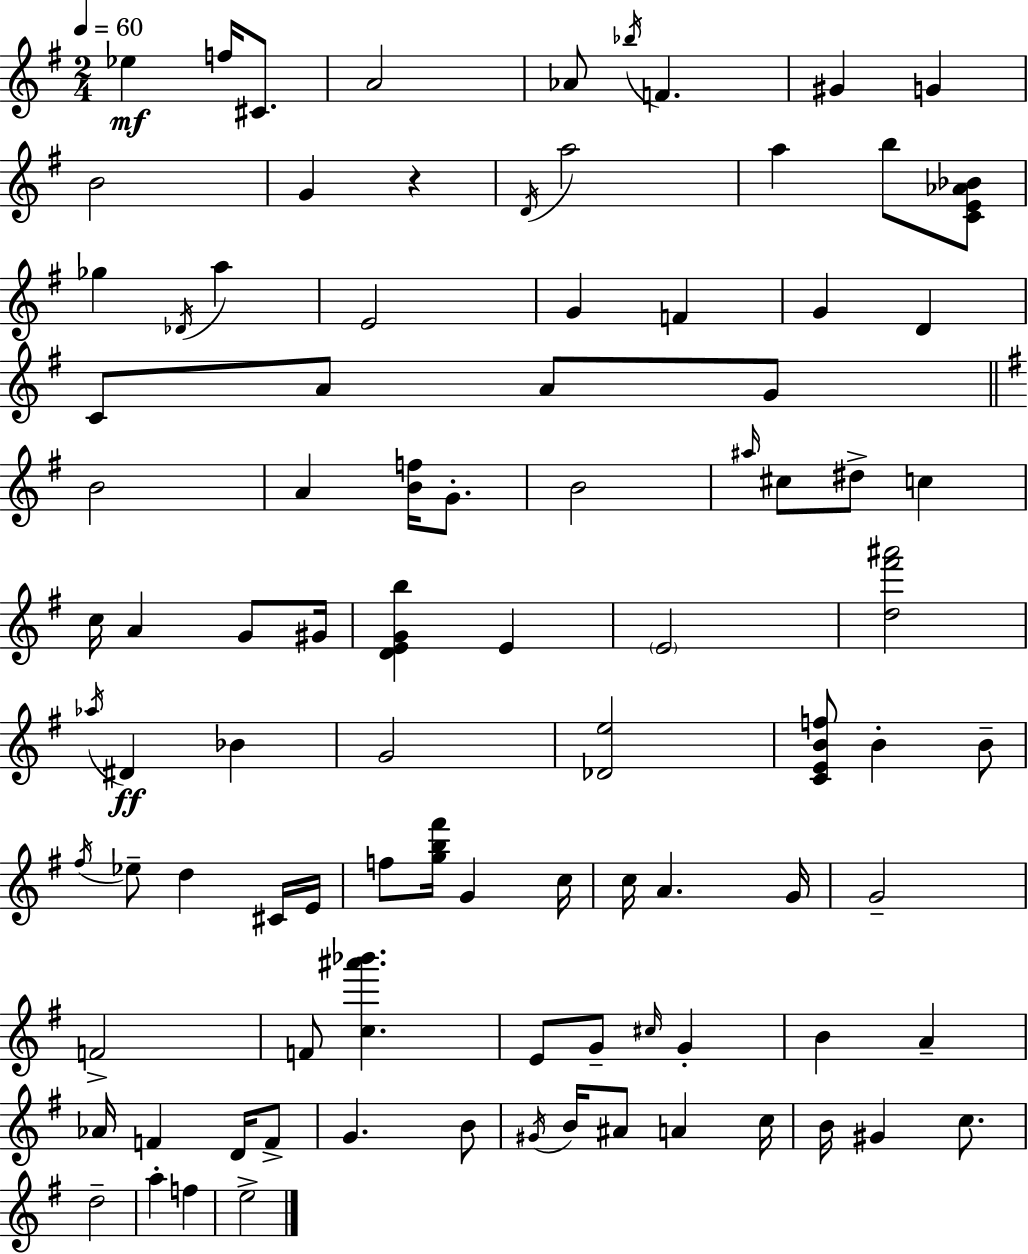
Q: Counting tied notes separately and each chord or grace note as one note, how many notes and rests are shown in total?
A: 94